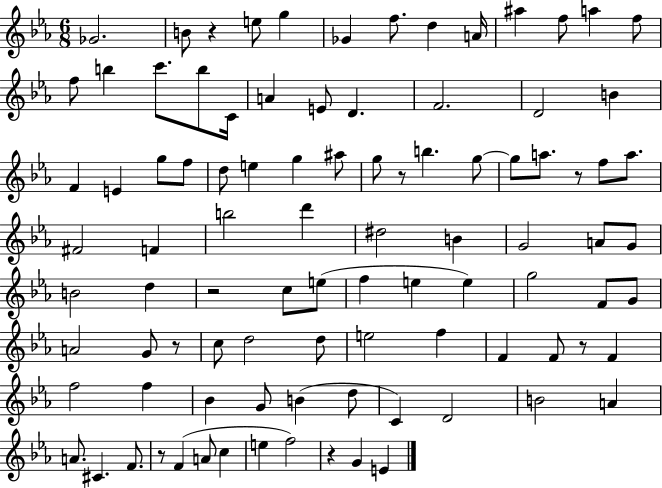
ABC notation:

X:1
T:
M:6/8
L:1/8
K:Eb
_G6 | =B z2 =e g2 | _G2 f3/2 d2 =A/2 | ^a2 f =a2 f |
f =b2 c'3/2 =b C/2 | =A2 =E D3 | F6 | D4 =B2 |
F2 =E2 g f | d =e2 g2 ^a | g z =b3 g- | g =a3/2 z f =a3/2 |
^F4 =F2 | =b4 d'2 | ^d4 =B2 | G4 =A G |
=B4 d2 | z4 c (=e | f2 =e2 =e2) | g4 F G |
=A4 G z | c d4 d | =e4 f2 | F2 F z F2 |
f4 f2 | B2 G (=B2 d | C2) D4 | =B4 =A2 |
=A3/2 ^C3 F3/2 | z (F2 =A c2 | =e2 f4) | z2 G2 =E2 |]